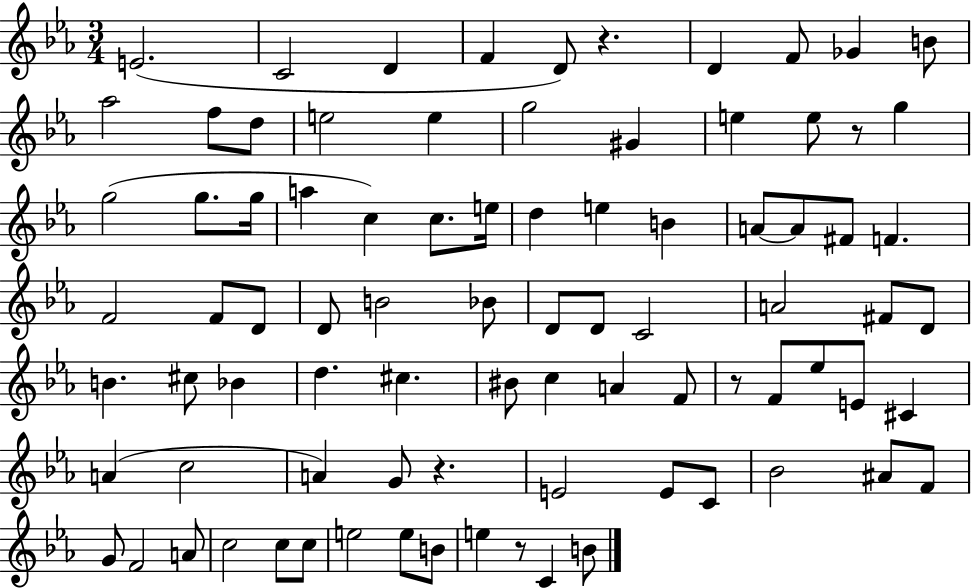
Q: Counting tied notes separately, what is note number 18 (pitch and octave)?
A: E5